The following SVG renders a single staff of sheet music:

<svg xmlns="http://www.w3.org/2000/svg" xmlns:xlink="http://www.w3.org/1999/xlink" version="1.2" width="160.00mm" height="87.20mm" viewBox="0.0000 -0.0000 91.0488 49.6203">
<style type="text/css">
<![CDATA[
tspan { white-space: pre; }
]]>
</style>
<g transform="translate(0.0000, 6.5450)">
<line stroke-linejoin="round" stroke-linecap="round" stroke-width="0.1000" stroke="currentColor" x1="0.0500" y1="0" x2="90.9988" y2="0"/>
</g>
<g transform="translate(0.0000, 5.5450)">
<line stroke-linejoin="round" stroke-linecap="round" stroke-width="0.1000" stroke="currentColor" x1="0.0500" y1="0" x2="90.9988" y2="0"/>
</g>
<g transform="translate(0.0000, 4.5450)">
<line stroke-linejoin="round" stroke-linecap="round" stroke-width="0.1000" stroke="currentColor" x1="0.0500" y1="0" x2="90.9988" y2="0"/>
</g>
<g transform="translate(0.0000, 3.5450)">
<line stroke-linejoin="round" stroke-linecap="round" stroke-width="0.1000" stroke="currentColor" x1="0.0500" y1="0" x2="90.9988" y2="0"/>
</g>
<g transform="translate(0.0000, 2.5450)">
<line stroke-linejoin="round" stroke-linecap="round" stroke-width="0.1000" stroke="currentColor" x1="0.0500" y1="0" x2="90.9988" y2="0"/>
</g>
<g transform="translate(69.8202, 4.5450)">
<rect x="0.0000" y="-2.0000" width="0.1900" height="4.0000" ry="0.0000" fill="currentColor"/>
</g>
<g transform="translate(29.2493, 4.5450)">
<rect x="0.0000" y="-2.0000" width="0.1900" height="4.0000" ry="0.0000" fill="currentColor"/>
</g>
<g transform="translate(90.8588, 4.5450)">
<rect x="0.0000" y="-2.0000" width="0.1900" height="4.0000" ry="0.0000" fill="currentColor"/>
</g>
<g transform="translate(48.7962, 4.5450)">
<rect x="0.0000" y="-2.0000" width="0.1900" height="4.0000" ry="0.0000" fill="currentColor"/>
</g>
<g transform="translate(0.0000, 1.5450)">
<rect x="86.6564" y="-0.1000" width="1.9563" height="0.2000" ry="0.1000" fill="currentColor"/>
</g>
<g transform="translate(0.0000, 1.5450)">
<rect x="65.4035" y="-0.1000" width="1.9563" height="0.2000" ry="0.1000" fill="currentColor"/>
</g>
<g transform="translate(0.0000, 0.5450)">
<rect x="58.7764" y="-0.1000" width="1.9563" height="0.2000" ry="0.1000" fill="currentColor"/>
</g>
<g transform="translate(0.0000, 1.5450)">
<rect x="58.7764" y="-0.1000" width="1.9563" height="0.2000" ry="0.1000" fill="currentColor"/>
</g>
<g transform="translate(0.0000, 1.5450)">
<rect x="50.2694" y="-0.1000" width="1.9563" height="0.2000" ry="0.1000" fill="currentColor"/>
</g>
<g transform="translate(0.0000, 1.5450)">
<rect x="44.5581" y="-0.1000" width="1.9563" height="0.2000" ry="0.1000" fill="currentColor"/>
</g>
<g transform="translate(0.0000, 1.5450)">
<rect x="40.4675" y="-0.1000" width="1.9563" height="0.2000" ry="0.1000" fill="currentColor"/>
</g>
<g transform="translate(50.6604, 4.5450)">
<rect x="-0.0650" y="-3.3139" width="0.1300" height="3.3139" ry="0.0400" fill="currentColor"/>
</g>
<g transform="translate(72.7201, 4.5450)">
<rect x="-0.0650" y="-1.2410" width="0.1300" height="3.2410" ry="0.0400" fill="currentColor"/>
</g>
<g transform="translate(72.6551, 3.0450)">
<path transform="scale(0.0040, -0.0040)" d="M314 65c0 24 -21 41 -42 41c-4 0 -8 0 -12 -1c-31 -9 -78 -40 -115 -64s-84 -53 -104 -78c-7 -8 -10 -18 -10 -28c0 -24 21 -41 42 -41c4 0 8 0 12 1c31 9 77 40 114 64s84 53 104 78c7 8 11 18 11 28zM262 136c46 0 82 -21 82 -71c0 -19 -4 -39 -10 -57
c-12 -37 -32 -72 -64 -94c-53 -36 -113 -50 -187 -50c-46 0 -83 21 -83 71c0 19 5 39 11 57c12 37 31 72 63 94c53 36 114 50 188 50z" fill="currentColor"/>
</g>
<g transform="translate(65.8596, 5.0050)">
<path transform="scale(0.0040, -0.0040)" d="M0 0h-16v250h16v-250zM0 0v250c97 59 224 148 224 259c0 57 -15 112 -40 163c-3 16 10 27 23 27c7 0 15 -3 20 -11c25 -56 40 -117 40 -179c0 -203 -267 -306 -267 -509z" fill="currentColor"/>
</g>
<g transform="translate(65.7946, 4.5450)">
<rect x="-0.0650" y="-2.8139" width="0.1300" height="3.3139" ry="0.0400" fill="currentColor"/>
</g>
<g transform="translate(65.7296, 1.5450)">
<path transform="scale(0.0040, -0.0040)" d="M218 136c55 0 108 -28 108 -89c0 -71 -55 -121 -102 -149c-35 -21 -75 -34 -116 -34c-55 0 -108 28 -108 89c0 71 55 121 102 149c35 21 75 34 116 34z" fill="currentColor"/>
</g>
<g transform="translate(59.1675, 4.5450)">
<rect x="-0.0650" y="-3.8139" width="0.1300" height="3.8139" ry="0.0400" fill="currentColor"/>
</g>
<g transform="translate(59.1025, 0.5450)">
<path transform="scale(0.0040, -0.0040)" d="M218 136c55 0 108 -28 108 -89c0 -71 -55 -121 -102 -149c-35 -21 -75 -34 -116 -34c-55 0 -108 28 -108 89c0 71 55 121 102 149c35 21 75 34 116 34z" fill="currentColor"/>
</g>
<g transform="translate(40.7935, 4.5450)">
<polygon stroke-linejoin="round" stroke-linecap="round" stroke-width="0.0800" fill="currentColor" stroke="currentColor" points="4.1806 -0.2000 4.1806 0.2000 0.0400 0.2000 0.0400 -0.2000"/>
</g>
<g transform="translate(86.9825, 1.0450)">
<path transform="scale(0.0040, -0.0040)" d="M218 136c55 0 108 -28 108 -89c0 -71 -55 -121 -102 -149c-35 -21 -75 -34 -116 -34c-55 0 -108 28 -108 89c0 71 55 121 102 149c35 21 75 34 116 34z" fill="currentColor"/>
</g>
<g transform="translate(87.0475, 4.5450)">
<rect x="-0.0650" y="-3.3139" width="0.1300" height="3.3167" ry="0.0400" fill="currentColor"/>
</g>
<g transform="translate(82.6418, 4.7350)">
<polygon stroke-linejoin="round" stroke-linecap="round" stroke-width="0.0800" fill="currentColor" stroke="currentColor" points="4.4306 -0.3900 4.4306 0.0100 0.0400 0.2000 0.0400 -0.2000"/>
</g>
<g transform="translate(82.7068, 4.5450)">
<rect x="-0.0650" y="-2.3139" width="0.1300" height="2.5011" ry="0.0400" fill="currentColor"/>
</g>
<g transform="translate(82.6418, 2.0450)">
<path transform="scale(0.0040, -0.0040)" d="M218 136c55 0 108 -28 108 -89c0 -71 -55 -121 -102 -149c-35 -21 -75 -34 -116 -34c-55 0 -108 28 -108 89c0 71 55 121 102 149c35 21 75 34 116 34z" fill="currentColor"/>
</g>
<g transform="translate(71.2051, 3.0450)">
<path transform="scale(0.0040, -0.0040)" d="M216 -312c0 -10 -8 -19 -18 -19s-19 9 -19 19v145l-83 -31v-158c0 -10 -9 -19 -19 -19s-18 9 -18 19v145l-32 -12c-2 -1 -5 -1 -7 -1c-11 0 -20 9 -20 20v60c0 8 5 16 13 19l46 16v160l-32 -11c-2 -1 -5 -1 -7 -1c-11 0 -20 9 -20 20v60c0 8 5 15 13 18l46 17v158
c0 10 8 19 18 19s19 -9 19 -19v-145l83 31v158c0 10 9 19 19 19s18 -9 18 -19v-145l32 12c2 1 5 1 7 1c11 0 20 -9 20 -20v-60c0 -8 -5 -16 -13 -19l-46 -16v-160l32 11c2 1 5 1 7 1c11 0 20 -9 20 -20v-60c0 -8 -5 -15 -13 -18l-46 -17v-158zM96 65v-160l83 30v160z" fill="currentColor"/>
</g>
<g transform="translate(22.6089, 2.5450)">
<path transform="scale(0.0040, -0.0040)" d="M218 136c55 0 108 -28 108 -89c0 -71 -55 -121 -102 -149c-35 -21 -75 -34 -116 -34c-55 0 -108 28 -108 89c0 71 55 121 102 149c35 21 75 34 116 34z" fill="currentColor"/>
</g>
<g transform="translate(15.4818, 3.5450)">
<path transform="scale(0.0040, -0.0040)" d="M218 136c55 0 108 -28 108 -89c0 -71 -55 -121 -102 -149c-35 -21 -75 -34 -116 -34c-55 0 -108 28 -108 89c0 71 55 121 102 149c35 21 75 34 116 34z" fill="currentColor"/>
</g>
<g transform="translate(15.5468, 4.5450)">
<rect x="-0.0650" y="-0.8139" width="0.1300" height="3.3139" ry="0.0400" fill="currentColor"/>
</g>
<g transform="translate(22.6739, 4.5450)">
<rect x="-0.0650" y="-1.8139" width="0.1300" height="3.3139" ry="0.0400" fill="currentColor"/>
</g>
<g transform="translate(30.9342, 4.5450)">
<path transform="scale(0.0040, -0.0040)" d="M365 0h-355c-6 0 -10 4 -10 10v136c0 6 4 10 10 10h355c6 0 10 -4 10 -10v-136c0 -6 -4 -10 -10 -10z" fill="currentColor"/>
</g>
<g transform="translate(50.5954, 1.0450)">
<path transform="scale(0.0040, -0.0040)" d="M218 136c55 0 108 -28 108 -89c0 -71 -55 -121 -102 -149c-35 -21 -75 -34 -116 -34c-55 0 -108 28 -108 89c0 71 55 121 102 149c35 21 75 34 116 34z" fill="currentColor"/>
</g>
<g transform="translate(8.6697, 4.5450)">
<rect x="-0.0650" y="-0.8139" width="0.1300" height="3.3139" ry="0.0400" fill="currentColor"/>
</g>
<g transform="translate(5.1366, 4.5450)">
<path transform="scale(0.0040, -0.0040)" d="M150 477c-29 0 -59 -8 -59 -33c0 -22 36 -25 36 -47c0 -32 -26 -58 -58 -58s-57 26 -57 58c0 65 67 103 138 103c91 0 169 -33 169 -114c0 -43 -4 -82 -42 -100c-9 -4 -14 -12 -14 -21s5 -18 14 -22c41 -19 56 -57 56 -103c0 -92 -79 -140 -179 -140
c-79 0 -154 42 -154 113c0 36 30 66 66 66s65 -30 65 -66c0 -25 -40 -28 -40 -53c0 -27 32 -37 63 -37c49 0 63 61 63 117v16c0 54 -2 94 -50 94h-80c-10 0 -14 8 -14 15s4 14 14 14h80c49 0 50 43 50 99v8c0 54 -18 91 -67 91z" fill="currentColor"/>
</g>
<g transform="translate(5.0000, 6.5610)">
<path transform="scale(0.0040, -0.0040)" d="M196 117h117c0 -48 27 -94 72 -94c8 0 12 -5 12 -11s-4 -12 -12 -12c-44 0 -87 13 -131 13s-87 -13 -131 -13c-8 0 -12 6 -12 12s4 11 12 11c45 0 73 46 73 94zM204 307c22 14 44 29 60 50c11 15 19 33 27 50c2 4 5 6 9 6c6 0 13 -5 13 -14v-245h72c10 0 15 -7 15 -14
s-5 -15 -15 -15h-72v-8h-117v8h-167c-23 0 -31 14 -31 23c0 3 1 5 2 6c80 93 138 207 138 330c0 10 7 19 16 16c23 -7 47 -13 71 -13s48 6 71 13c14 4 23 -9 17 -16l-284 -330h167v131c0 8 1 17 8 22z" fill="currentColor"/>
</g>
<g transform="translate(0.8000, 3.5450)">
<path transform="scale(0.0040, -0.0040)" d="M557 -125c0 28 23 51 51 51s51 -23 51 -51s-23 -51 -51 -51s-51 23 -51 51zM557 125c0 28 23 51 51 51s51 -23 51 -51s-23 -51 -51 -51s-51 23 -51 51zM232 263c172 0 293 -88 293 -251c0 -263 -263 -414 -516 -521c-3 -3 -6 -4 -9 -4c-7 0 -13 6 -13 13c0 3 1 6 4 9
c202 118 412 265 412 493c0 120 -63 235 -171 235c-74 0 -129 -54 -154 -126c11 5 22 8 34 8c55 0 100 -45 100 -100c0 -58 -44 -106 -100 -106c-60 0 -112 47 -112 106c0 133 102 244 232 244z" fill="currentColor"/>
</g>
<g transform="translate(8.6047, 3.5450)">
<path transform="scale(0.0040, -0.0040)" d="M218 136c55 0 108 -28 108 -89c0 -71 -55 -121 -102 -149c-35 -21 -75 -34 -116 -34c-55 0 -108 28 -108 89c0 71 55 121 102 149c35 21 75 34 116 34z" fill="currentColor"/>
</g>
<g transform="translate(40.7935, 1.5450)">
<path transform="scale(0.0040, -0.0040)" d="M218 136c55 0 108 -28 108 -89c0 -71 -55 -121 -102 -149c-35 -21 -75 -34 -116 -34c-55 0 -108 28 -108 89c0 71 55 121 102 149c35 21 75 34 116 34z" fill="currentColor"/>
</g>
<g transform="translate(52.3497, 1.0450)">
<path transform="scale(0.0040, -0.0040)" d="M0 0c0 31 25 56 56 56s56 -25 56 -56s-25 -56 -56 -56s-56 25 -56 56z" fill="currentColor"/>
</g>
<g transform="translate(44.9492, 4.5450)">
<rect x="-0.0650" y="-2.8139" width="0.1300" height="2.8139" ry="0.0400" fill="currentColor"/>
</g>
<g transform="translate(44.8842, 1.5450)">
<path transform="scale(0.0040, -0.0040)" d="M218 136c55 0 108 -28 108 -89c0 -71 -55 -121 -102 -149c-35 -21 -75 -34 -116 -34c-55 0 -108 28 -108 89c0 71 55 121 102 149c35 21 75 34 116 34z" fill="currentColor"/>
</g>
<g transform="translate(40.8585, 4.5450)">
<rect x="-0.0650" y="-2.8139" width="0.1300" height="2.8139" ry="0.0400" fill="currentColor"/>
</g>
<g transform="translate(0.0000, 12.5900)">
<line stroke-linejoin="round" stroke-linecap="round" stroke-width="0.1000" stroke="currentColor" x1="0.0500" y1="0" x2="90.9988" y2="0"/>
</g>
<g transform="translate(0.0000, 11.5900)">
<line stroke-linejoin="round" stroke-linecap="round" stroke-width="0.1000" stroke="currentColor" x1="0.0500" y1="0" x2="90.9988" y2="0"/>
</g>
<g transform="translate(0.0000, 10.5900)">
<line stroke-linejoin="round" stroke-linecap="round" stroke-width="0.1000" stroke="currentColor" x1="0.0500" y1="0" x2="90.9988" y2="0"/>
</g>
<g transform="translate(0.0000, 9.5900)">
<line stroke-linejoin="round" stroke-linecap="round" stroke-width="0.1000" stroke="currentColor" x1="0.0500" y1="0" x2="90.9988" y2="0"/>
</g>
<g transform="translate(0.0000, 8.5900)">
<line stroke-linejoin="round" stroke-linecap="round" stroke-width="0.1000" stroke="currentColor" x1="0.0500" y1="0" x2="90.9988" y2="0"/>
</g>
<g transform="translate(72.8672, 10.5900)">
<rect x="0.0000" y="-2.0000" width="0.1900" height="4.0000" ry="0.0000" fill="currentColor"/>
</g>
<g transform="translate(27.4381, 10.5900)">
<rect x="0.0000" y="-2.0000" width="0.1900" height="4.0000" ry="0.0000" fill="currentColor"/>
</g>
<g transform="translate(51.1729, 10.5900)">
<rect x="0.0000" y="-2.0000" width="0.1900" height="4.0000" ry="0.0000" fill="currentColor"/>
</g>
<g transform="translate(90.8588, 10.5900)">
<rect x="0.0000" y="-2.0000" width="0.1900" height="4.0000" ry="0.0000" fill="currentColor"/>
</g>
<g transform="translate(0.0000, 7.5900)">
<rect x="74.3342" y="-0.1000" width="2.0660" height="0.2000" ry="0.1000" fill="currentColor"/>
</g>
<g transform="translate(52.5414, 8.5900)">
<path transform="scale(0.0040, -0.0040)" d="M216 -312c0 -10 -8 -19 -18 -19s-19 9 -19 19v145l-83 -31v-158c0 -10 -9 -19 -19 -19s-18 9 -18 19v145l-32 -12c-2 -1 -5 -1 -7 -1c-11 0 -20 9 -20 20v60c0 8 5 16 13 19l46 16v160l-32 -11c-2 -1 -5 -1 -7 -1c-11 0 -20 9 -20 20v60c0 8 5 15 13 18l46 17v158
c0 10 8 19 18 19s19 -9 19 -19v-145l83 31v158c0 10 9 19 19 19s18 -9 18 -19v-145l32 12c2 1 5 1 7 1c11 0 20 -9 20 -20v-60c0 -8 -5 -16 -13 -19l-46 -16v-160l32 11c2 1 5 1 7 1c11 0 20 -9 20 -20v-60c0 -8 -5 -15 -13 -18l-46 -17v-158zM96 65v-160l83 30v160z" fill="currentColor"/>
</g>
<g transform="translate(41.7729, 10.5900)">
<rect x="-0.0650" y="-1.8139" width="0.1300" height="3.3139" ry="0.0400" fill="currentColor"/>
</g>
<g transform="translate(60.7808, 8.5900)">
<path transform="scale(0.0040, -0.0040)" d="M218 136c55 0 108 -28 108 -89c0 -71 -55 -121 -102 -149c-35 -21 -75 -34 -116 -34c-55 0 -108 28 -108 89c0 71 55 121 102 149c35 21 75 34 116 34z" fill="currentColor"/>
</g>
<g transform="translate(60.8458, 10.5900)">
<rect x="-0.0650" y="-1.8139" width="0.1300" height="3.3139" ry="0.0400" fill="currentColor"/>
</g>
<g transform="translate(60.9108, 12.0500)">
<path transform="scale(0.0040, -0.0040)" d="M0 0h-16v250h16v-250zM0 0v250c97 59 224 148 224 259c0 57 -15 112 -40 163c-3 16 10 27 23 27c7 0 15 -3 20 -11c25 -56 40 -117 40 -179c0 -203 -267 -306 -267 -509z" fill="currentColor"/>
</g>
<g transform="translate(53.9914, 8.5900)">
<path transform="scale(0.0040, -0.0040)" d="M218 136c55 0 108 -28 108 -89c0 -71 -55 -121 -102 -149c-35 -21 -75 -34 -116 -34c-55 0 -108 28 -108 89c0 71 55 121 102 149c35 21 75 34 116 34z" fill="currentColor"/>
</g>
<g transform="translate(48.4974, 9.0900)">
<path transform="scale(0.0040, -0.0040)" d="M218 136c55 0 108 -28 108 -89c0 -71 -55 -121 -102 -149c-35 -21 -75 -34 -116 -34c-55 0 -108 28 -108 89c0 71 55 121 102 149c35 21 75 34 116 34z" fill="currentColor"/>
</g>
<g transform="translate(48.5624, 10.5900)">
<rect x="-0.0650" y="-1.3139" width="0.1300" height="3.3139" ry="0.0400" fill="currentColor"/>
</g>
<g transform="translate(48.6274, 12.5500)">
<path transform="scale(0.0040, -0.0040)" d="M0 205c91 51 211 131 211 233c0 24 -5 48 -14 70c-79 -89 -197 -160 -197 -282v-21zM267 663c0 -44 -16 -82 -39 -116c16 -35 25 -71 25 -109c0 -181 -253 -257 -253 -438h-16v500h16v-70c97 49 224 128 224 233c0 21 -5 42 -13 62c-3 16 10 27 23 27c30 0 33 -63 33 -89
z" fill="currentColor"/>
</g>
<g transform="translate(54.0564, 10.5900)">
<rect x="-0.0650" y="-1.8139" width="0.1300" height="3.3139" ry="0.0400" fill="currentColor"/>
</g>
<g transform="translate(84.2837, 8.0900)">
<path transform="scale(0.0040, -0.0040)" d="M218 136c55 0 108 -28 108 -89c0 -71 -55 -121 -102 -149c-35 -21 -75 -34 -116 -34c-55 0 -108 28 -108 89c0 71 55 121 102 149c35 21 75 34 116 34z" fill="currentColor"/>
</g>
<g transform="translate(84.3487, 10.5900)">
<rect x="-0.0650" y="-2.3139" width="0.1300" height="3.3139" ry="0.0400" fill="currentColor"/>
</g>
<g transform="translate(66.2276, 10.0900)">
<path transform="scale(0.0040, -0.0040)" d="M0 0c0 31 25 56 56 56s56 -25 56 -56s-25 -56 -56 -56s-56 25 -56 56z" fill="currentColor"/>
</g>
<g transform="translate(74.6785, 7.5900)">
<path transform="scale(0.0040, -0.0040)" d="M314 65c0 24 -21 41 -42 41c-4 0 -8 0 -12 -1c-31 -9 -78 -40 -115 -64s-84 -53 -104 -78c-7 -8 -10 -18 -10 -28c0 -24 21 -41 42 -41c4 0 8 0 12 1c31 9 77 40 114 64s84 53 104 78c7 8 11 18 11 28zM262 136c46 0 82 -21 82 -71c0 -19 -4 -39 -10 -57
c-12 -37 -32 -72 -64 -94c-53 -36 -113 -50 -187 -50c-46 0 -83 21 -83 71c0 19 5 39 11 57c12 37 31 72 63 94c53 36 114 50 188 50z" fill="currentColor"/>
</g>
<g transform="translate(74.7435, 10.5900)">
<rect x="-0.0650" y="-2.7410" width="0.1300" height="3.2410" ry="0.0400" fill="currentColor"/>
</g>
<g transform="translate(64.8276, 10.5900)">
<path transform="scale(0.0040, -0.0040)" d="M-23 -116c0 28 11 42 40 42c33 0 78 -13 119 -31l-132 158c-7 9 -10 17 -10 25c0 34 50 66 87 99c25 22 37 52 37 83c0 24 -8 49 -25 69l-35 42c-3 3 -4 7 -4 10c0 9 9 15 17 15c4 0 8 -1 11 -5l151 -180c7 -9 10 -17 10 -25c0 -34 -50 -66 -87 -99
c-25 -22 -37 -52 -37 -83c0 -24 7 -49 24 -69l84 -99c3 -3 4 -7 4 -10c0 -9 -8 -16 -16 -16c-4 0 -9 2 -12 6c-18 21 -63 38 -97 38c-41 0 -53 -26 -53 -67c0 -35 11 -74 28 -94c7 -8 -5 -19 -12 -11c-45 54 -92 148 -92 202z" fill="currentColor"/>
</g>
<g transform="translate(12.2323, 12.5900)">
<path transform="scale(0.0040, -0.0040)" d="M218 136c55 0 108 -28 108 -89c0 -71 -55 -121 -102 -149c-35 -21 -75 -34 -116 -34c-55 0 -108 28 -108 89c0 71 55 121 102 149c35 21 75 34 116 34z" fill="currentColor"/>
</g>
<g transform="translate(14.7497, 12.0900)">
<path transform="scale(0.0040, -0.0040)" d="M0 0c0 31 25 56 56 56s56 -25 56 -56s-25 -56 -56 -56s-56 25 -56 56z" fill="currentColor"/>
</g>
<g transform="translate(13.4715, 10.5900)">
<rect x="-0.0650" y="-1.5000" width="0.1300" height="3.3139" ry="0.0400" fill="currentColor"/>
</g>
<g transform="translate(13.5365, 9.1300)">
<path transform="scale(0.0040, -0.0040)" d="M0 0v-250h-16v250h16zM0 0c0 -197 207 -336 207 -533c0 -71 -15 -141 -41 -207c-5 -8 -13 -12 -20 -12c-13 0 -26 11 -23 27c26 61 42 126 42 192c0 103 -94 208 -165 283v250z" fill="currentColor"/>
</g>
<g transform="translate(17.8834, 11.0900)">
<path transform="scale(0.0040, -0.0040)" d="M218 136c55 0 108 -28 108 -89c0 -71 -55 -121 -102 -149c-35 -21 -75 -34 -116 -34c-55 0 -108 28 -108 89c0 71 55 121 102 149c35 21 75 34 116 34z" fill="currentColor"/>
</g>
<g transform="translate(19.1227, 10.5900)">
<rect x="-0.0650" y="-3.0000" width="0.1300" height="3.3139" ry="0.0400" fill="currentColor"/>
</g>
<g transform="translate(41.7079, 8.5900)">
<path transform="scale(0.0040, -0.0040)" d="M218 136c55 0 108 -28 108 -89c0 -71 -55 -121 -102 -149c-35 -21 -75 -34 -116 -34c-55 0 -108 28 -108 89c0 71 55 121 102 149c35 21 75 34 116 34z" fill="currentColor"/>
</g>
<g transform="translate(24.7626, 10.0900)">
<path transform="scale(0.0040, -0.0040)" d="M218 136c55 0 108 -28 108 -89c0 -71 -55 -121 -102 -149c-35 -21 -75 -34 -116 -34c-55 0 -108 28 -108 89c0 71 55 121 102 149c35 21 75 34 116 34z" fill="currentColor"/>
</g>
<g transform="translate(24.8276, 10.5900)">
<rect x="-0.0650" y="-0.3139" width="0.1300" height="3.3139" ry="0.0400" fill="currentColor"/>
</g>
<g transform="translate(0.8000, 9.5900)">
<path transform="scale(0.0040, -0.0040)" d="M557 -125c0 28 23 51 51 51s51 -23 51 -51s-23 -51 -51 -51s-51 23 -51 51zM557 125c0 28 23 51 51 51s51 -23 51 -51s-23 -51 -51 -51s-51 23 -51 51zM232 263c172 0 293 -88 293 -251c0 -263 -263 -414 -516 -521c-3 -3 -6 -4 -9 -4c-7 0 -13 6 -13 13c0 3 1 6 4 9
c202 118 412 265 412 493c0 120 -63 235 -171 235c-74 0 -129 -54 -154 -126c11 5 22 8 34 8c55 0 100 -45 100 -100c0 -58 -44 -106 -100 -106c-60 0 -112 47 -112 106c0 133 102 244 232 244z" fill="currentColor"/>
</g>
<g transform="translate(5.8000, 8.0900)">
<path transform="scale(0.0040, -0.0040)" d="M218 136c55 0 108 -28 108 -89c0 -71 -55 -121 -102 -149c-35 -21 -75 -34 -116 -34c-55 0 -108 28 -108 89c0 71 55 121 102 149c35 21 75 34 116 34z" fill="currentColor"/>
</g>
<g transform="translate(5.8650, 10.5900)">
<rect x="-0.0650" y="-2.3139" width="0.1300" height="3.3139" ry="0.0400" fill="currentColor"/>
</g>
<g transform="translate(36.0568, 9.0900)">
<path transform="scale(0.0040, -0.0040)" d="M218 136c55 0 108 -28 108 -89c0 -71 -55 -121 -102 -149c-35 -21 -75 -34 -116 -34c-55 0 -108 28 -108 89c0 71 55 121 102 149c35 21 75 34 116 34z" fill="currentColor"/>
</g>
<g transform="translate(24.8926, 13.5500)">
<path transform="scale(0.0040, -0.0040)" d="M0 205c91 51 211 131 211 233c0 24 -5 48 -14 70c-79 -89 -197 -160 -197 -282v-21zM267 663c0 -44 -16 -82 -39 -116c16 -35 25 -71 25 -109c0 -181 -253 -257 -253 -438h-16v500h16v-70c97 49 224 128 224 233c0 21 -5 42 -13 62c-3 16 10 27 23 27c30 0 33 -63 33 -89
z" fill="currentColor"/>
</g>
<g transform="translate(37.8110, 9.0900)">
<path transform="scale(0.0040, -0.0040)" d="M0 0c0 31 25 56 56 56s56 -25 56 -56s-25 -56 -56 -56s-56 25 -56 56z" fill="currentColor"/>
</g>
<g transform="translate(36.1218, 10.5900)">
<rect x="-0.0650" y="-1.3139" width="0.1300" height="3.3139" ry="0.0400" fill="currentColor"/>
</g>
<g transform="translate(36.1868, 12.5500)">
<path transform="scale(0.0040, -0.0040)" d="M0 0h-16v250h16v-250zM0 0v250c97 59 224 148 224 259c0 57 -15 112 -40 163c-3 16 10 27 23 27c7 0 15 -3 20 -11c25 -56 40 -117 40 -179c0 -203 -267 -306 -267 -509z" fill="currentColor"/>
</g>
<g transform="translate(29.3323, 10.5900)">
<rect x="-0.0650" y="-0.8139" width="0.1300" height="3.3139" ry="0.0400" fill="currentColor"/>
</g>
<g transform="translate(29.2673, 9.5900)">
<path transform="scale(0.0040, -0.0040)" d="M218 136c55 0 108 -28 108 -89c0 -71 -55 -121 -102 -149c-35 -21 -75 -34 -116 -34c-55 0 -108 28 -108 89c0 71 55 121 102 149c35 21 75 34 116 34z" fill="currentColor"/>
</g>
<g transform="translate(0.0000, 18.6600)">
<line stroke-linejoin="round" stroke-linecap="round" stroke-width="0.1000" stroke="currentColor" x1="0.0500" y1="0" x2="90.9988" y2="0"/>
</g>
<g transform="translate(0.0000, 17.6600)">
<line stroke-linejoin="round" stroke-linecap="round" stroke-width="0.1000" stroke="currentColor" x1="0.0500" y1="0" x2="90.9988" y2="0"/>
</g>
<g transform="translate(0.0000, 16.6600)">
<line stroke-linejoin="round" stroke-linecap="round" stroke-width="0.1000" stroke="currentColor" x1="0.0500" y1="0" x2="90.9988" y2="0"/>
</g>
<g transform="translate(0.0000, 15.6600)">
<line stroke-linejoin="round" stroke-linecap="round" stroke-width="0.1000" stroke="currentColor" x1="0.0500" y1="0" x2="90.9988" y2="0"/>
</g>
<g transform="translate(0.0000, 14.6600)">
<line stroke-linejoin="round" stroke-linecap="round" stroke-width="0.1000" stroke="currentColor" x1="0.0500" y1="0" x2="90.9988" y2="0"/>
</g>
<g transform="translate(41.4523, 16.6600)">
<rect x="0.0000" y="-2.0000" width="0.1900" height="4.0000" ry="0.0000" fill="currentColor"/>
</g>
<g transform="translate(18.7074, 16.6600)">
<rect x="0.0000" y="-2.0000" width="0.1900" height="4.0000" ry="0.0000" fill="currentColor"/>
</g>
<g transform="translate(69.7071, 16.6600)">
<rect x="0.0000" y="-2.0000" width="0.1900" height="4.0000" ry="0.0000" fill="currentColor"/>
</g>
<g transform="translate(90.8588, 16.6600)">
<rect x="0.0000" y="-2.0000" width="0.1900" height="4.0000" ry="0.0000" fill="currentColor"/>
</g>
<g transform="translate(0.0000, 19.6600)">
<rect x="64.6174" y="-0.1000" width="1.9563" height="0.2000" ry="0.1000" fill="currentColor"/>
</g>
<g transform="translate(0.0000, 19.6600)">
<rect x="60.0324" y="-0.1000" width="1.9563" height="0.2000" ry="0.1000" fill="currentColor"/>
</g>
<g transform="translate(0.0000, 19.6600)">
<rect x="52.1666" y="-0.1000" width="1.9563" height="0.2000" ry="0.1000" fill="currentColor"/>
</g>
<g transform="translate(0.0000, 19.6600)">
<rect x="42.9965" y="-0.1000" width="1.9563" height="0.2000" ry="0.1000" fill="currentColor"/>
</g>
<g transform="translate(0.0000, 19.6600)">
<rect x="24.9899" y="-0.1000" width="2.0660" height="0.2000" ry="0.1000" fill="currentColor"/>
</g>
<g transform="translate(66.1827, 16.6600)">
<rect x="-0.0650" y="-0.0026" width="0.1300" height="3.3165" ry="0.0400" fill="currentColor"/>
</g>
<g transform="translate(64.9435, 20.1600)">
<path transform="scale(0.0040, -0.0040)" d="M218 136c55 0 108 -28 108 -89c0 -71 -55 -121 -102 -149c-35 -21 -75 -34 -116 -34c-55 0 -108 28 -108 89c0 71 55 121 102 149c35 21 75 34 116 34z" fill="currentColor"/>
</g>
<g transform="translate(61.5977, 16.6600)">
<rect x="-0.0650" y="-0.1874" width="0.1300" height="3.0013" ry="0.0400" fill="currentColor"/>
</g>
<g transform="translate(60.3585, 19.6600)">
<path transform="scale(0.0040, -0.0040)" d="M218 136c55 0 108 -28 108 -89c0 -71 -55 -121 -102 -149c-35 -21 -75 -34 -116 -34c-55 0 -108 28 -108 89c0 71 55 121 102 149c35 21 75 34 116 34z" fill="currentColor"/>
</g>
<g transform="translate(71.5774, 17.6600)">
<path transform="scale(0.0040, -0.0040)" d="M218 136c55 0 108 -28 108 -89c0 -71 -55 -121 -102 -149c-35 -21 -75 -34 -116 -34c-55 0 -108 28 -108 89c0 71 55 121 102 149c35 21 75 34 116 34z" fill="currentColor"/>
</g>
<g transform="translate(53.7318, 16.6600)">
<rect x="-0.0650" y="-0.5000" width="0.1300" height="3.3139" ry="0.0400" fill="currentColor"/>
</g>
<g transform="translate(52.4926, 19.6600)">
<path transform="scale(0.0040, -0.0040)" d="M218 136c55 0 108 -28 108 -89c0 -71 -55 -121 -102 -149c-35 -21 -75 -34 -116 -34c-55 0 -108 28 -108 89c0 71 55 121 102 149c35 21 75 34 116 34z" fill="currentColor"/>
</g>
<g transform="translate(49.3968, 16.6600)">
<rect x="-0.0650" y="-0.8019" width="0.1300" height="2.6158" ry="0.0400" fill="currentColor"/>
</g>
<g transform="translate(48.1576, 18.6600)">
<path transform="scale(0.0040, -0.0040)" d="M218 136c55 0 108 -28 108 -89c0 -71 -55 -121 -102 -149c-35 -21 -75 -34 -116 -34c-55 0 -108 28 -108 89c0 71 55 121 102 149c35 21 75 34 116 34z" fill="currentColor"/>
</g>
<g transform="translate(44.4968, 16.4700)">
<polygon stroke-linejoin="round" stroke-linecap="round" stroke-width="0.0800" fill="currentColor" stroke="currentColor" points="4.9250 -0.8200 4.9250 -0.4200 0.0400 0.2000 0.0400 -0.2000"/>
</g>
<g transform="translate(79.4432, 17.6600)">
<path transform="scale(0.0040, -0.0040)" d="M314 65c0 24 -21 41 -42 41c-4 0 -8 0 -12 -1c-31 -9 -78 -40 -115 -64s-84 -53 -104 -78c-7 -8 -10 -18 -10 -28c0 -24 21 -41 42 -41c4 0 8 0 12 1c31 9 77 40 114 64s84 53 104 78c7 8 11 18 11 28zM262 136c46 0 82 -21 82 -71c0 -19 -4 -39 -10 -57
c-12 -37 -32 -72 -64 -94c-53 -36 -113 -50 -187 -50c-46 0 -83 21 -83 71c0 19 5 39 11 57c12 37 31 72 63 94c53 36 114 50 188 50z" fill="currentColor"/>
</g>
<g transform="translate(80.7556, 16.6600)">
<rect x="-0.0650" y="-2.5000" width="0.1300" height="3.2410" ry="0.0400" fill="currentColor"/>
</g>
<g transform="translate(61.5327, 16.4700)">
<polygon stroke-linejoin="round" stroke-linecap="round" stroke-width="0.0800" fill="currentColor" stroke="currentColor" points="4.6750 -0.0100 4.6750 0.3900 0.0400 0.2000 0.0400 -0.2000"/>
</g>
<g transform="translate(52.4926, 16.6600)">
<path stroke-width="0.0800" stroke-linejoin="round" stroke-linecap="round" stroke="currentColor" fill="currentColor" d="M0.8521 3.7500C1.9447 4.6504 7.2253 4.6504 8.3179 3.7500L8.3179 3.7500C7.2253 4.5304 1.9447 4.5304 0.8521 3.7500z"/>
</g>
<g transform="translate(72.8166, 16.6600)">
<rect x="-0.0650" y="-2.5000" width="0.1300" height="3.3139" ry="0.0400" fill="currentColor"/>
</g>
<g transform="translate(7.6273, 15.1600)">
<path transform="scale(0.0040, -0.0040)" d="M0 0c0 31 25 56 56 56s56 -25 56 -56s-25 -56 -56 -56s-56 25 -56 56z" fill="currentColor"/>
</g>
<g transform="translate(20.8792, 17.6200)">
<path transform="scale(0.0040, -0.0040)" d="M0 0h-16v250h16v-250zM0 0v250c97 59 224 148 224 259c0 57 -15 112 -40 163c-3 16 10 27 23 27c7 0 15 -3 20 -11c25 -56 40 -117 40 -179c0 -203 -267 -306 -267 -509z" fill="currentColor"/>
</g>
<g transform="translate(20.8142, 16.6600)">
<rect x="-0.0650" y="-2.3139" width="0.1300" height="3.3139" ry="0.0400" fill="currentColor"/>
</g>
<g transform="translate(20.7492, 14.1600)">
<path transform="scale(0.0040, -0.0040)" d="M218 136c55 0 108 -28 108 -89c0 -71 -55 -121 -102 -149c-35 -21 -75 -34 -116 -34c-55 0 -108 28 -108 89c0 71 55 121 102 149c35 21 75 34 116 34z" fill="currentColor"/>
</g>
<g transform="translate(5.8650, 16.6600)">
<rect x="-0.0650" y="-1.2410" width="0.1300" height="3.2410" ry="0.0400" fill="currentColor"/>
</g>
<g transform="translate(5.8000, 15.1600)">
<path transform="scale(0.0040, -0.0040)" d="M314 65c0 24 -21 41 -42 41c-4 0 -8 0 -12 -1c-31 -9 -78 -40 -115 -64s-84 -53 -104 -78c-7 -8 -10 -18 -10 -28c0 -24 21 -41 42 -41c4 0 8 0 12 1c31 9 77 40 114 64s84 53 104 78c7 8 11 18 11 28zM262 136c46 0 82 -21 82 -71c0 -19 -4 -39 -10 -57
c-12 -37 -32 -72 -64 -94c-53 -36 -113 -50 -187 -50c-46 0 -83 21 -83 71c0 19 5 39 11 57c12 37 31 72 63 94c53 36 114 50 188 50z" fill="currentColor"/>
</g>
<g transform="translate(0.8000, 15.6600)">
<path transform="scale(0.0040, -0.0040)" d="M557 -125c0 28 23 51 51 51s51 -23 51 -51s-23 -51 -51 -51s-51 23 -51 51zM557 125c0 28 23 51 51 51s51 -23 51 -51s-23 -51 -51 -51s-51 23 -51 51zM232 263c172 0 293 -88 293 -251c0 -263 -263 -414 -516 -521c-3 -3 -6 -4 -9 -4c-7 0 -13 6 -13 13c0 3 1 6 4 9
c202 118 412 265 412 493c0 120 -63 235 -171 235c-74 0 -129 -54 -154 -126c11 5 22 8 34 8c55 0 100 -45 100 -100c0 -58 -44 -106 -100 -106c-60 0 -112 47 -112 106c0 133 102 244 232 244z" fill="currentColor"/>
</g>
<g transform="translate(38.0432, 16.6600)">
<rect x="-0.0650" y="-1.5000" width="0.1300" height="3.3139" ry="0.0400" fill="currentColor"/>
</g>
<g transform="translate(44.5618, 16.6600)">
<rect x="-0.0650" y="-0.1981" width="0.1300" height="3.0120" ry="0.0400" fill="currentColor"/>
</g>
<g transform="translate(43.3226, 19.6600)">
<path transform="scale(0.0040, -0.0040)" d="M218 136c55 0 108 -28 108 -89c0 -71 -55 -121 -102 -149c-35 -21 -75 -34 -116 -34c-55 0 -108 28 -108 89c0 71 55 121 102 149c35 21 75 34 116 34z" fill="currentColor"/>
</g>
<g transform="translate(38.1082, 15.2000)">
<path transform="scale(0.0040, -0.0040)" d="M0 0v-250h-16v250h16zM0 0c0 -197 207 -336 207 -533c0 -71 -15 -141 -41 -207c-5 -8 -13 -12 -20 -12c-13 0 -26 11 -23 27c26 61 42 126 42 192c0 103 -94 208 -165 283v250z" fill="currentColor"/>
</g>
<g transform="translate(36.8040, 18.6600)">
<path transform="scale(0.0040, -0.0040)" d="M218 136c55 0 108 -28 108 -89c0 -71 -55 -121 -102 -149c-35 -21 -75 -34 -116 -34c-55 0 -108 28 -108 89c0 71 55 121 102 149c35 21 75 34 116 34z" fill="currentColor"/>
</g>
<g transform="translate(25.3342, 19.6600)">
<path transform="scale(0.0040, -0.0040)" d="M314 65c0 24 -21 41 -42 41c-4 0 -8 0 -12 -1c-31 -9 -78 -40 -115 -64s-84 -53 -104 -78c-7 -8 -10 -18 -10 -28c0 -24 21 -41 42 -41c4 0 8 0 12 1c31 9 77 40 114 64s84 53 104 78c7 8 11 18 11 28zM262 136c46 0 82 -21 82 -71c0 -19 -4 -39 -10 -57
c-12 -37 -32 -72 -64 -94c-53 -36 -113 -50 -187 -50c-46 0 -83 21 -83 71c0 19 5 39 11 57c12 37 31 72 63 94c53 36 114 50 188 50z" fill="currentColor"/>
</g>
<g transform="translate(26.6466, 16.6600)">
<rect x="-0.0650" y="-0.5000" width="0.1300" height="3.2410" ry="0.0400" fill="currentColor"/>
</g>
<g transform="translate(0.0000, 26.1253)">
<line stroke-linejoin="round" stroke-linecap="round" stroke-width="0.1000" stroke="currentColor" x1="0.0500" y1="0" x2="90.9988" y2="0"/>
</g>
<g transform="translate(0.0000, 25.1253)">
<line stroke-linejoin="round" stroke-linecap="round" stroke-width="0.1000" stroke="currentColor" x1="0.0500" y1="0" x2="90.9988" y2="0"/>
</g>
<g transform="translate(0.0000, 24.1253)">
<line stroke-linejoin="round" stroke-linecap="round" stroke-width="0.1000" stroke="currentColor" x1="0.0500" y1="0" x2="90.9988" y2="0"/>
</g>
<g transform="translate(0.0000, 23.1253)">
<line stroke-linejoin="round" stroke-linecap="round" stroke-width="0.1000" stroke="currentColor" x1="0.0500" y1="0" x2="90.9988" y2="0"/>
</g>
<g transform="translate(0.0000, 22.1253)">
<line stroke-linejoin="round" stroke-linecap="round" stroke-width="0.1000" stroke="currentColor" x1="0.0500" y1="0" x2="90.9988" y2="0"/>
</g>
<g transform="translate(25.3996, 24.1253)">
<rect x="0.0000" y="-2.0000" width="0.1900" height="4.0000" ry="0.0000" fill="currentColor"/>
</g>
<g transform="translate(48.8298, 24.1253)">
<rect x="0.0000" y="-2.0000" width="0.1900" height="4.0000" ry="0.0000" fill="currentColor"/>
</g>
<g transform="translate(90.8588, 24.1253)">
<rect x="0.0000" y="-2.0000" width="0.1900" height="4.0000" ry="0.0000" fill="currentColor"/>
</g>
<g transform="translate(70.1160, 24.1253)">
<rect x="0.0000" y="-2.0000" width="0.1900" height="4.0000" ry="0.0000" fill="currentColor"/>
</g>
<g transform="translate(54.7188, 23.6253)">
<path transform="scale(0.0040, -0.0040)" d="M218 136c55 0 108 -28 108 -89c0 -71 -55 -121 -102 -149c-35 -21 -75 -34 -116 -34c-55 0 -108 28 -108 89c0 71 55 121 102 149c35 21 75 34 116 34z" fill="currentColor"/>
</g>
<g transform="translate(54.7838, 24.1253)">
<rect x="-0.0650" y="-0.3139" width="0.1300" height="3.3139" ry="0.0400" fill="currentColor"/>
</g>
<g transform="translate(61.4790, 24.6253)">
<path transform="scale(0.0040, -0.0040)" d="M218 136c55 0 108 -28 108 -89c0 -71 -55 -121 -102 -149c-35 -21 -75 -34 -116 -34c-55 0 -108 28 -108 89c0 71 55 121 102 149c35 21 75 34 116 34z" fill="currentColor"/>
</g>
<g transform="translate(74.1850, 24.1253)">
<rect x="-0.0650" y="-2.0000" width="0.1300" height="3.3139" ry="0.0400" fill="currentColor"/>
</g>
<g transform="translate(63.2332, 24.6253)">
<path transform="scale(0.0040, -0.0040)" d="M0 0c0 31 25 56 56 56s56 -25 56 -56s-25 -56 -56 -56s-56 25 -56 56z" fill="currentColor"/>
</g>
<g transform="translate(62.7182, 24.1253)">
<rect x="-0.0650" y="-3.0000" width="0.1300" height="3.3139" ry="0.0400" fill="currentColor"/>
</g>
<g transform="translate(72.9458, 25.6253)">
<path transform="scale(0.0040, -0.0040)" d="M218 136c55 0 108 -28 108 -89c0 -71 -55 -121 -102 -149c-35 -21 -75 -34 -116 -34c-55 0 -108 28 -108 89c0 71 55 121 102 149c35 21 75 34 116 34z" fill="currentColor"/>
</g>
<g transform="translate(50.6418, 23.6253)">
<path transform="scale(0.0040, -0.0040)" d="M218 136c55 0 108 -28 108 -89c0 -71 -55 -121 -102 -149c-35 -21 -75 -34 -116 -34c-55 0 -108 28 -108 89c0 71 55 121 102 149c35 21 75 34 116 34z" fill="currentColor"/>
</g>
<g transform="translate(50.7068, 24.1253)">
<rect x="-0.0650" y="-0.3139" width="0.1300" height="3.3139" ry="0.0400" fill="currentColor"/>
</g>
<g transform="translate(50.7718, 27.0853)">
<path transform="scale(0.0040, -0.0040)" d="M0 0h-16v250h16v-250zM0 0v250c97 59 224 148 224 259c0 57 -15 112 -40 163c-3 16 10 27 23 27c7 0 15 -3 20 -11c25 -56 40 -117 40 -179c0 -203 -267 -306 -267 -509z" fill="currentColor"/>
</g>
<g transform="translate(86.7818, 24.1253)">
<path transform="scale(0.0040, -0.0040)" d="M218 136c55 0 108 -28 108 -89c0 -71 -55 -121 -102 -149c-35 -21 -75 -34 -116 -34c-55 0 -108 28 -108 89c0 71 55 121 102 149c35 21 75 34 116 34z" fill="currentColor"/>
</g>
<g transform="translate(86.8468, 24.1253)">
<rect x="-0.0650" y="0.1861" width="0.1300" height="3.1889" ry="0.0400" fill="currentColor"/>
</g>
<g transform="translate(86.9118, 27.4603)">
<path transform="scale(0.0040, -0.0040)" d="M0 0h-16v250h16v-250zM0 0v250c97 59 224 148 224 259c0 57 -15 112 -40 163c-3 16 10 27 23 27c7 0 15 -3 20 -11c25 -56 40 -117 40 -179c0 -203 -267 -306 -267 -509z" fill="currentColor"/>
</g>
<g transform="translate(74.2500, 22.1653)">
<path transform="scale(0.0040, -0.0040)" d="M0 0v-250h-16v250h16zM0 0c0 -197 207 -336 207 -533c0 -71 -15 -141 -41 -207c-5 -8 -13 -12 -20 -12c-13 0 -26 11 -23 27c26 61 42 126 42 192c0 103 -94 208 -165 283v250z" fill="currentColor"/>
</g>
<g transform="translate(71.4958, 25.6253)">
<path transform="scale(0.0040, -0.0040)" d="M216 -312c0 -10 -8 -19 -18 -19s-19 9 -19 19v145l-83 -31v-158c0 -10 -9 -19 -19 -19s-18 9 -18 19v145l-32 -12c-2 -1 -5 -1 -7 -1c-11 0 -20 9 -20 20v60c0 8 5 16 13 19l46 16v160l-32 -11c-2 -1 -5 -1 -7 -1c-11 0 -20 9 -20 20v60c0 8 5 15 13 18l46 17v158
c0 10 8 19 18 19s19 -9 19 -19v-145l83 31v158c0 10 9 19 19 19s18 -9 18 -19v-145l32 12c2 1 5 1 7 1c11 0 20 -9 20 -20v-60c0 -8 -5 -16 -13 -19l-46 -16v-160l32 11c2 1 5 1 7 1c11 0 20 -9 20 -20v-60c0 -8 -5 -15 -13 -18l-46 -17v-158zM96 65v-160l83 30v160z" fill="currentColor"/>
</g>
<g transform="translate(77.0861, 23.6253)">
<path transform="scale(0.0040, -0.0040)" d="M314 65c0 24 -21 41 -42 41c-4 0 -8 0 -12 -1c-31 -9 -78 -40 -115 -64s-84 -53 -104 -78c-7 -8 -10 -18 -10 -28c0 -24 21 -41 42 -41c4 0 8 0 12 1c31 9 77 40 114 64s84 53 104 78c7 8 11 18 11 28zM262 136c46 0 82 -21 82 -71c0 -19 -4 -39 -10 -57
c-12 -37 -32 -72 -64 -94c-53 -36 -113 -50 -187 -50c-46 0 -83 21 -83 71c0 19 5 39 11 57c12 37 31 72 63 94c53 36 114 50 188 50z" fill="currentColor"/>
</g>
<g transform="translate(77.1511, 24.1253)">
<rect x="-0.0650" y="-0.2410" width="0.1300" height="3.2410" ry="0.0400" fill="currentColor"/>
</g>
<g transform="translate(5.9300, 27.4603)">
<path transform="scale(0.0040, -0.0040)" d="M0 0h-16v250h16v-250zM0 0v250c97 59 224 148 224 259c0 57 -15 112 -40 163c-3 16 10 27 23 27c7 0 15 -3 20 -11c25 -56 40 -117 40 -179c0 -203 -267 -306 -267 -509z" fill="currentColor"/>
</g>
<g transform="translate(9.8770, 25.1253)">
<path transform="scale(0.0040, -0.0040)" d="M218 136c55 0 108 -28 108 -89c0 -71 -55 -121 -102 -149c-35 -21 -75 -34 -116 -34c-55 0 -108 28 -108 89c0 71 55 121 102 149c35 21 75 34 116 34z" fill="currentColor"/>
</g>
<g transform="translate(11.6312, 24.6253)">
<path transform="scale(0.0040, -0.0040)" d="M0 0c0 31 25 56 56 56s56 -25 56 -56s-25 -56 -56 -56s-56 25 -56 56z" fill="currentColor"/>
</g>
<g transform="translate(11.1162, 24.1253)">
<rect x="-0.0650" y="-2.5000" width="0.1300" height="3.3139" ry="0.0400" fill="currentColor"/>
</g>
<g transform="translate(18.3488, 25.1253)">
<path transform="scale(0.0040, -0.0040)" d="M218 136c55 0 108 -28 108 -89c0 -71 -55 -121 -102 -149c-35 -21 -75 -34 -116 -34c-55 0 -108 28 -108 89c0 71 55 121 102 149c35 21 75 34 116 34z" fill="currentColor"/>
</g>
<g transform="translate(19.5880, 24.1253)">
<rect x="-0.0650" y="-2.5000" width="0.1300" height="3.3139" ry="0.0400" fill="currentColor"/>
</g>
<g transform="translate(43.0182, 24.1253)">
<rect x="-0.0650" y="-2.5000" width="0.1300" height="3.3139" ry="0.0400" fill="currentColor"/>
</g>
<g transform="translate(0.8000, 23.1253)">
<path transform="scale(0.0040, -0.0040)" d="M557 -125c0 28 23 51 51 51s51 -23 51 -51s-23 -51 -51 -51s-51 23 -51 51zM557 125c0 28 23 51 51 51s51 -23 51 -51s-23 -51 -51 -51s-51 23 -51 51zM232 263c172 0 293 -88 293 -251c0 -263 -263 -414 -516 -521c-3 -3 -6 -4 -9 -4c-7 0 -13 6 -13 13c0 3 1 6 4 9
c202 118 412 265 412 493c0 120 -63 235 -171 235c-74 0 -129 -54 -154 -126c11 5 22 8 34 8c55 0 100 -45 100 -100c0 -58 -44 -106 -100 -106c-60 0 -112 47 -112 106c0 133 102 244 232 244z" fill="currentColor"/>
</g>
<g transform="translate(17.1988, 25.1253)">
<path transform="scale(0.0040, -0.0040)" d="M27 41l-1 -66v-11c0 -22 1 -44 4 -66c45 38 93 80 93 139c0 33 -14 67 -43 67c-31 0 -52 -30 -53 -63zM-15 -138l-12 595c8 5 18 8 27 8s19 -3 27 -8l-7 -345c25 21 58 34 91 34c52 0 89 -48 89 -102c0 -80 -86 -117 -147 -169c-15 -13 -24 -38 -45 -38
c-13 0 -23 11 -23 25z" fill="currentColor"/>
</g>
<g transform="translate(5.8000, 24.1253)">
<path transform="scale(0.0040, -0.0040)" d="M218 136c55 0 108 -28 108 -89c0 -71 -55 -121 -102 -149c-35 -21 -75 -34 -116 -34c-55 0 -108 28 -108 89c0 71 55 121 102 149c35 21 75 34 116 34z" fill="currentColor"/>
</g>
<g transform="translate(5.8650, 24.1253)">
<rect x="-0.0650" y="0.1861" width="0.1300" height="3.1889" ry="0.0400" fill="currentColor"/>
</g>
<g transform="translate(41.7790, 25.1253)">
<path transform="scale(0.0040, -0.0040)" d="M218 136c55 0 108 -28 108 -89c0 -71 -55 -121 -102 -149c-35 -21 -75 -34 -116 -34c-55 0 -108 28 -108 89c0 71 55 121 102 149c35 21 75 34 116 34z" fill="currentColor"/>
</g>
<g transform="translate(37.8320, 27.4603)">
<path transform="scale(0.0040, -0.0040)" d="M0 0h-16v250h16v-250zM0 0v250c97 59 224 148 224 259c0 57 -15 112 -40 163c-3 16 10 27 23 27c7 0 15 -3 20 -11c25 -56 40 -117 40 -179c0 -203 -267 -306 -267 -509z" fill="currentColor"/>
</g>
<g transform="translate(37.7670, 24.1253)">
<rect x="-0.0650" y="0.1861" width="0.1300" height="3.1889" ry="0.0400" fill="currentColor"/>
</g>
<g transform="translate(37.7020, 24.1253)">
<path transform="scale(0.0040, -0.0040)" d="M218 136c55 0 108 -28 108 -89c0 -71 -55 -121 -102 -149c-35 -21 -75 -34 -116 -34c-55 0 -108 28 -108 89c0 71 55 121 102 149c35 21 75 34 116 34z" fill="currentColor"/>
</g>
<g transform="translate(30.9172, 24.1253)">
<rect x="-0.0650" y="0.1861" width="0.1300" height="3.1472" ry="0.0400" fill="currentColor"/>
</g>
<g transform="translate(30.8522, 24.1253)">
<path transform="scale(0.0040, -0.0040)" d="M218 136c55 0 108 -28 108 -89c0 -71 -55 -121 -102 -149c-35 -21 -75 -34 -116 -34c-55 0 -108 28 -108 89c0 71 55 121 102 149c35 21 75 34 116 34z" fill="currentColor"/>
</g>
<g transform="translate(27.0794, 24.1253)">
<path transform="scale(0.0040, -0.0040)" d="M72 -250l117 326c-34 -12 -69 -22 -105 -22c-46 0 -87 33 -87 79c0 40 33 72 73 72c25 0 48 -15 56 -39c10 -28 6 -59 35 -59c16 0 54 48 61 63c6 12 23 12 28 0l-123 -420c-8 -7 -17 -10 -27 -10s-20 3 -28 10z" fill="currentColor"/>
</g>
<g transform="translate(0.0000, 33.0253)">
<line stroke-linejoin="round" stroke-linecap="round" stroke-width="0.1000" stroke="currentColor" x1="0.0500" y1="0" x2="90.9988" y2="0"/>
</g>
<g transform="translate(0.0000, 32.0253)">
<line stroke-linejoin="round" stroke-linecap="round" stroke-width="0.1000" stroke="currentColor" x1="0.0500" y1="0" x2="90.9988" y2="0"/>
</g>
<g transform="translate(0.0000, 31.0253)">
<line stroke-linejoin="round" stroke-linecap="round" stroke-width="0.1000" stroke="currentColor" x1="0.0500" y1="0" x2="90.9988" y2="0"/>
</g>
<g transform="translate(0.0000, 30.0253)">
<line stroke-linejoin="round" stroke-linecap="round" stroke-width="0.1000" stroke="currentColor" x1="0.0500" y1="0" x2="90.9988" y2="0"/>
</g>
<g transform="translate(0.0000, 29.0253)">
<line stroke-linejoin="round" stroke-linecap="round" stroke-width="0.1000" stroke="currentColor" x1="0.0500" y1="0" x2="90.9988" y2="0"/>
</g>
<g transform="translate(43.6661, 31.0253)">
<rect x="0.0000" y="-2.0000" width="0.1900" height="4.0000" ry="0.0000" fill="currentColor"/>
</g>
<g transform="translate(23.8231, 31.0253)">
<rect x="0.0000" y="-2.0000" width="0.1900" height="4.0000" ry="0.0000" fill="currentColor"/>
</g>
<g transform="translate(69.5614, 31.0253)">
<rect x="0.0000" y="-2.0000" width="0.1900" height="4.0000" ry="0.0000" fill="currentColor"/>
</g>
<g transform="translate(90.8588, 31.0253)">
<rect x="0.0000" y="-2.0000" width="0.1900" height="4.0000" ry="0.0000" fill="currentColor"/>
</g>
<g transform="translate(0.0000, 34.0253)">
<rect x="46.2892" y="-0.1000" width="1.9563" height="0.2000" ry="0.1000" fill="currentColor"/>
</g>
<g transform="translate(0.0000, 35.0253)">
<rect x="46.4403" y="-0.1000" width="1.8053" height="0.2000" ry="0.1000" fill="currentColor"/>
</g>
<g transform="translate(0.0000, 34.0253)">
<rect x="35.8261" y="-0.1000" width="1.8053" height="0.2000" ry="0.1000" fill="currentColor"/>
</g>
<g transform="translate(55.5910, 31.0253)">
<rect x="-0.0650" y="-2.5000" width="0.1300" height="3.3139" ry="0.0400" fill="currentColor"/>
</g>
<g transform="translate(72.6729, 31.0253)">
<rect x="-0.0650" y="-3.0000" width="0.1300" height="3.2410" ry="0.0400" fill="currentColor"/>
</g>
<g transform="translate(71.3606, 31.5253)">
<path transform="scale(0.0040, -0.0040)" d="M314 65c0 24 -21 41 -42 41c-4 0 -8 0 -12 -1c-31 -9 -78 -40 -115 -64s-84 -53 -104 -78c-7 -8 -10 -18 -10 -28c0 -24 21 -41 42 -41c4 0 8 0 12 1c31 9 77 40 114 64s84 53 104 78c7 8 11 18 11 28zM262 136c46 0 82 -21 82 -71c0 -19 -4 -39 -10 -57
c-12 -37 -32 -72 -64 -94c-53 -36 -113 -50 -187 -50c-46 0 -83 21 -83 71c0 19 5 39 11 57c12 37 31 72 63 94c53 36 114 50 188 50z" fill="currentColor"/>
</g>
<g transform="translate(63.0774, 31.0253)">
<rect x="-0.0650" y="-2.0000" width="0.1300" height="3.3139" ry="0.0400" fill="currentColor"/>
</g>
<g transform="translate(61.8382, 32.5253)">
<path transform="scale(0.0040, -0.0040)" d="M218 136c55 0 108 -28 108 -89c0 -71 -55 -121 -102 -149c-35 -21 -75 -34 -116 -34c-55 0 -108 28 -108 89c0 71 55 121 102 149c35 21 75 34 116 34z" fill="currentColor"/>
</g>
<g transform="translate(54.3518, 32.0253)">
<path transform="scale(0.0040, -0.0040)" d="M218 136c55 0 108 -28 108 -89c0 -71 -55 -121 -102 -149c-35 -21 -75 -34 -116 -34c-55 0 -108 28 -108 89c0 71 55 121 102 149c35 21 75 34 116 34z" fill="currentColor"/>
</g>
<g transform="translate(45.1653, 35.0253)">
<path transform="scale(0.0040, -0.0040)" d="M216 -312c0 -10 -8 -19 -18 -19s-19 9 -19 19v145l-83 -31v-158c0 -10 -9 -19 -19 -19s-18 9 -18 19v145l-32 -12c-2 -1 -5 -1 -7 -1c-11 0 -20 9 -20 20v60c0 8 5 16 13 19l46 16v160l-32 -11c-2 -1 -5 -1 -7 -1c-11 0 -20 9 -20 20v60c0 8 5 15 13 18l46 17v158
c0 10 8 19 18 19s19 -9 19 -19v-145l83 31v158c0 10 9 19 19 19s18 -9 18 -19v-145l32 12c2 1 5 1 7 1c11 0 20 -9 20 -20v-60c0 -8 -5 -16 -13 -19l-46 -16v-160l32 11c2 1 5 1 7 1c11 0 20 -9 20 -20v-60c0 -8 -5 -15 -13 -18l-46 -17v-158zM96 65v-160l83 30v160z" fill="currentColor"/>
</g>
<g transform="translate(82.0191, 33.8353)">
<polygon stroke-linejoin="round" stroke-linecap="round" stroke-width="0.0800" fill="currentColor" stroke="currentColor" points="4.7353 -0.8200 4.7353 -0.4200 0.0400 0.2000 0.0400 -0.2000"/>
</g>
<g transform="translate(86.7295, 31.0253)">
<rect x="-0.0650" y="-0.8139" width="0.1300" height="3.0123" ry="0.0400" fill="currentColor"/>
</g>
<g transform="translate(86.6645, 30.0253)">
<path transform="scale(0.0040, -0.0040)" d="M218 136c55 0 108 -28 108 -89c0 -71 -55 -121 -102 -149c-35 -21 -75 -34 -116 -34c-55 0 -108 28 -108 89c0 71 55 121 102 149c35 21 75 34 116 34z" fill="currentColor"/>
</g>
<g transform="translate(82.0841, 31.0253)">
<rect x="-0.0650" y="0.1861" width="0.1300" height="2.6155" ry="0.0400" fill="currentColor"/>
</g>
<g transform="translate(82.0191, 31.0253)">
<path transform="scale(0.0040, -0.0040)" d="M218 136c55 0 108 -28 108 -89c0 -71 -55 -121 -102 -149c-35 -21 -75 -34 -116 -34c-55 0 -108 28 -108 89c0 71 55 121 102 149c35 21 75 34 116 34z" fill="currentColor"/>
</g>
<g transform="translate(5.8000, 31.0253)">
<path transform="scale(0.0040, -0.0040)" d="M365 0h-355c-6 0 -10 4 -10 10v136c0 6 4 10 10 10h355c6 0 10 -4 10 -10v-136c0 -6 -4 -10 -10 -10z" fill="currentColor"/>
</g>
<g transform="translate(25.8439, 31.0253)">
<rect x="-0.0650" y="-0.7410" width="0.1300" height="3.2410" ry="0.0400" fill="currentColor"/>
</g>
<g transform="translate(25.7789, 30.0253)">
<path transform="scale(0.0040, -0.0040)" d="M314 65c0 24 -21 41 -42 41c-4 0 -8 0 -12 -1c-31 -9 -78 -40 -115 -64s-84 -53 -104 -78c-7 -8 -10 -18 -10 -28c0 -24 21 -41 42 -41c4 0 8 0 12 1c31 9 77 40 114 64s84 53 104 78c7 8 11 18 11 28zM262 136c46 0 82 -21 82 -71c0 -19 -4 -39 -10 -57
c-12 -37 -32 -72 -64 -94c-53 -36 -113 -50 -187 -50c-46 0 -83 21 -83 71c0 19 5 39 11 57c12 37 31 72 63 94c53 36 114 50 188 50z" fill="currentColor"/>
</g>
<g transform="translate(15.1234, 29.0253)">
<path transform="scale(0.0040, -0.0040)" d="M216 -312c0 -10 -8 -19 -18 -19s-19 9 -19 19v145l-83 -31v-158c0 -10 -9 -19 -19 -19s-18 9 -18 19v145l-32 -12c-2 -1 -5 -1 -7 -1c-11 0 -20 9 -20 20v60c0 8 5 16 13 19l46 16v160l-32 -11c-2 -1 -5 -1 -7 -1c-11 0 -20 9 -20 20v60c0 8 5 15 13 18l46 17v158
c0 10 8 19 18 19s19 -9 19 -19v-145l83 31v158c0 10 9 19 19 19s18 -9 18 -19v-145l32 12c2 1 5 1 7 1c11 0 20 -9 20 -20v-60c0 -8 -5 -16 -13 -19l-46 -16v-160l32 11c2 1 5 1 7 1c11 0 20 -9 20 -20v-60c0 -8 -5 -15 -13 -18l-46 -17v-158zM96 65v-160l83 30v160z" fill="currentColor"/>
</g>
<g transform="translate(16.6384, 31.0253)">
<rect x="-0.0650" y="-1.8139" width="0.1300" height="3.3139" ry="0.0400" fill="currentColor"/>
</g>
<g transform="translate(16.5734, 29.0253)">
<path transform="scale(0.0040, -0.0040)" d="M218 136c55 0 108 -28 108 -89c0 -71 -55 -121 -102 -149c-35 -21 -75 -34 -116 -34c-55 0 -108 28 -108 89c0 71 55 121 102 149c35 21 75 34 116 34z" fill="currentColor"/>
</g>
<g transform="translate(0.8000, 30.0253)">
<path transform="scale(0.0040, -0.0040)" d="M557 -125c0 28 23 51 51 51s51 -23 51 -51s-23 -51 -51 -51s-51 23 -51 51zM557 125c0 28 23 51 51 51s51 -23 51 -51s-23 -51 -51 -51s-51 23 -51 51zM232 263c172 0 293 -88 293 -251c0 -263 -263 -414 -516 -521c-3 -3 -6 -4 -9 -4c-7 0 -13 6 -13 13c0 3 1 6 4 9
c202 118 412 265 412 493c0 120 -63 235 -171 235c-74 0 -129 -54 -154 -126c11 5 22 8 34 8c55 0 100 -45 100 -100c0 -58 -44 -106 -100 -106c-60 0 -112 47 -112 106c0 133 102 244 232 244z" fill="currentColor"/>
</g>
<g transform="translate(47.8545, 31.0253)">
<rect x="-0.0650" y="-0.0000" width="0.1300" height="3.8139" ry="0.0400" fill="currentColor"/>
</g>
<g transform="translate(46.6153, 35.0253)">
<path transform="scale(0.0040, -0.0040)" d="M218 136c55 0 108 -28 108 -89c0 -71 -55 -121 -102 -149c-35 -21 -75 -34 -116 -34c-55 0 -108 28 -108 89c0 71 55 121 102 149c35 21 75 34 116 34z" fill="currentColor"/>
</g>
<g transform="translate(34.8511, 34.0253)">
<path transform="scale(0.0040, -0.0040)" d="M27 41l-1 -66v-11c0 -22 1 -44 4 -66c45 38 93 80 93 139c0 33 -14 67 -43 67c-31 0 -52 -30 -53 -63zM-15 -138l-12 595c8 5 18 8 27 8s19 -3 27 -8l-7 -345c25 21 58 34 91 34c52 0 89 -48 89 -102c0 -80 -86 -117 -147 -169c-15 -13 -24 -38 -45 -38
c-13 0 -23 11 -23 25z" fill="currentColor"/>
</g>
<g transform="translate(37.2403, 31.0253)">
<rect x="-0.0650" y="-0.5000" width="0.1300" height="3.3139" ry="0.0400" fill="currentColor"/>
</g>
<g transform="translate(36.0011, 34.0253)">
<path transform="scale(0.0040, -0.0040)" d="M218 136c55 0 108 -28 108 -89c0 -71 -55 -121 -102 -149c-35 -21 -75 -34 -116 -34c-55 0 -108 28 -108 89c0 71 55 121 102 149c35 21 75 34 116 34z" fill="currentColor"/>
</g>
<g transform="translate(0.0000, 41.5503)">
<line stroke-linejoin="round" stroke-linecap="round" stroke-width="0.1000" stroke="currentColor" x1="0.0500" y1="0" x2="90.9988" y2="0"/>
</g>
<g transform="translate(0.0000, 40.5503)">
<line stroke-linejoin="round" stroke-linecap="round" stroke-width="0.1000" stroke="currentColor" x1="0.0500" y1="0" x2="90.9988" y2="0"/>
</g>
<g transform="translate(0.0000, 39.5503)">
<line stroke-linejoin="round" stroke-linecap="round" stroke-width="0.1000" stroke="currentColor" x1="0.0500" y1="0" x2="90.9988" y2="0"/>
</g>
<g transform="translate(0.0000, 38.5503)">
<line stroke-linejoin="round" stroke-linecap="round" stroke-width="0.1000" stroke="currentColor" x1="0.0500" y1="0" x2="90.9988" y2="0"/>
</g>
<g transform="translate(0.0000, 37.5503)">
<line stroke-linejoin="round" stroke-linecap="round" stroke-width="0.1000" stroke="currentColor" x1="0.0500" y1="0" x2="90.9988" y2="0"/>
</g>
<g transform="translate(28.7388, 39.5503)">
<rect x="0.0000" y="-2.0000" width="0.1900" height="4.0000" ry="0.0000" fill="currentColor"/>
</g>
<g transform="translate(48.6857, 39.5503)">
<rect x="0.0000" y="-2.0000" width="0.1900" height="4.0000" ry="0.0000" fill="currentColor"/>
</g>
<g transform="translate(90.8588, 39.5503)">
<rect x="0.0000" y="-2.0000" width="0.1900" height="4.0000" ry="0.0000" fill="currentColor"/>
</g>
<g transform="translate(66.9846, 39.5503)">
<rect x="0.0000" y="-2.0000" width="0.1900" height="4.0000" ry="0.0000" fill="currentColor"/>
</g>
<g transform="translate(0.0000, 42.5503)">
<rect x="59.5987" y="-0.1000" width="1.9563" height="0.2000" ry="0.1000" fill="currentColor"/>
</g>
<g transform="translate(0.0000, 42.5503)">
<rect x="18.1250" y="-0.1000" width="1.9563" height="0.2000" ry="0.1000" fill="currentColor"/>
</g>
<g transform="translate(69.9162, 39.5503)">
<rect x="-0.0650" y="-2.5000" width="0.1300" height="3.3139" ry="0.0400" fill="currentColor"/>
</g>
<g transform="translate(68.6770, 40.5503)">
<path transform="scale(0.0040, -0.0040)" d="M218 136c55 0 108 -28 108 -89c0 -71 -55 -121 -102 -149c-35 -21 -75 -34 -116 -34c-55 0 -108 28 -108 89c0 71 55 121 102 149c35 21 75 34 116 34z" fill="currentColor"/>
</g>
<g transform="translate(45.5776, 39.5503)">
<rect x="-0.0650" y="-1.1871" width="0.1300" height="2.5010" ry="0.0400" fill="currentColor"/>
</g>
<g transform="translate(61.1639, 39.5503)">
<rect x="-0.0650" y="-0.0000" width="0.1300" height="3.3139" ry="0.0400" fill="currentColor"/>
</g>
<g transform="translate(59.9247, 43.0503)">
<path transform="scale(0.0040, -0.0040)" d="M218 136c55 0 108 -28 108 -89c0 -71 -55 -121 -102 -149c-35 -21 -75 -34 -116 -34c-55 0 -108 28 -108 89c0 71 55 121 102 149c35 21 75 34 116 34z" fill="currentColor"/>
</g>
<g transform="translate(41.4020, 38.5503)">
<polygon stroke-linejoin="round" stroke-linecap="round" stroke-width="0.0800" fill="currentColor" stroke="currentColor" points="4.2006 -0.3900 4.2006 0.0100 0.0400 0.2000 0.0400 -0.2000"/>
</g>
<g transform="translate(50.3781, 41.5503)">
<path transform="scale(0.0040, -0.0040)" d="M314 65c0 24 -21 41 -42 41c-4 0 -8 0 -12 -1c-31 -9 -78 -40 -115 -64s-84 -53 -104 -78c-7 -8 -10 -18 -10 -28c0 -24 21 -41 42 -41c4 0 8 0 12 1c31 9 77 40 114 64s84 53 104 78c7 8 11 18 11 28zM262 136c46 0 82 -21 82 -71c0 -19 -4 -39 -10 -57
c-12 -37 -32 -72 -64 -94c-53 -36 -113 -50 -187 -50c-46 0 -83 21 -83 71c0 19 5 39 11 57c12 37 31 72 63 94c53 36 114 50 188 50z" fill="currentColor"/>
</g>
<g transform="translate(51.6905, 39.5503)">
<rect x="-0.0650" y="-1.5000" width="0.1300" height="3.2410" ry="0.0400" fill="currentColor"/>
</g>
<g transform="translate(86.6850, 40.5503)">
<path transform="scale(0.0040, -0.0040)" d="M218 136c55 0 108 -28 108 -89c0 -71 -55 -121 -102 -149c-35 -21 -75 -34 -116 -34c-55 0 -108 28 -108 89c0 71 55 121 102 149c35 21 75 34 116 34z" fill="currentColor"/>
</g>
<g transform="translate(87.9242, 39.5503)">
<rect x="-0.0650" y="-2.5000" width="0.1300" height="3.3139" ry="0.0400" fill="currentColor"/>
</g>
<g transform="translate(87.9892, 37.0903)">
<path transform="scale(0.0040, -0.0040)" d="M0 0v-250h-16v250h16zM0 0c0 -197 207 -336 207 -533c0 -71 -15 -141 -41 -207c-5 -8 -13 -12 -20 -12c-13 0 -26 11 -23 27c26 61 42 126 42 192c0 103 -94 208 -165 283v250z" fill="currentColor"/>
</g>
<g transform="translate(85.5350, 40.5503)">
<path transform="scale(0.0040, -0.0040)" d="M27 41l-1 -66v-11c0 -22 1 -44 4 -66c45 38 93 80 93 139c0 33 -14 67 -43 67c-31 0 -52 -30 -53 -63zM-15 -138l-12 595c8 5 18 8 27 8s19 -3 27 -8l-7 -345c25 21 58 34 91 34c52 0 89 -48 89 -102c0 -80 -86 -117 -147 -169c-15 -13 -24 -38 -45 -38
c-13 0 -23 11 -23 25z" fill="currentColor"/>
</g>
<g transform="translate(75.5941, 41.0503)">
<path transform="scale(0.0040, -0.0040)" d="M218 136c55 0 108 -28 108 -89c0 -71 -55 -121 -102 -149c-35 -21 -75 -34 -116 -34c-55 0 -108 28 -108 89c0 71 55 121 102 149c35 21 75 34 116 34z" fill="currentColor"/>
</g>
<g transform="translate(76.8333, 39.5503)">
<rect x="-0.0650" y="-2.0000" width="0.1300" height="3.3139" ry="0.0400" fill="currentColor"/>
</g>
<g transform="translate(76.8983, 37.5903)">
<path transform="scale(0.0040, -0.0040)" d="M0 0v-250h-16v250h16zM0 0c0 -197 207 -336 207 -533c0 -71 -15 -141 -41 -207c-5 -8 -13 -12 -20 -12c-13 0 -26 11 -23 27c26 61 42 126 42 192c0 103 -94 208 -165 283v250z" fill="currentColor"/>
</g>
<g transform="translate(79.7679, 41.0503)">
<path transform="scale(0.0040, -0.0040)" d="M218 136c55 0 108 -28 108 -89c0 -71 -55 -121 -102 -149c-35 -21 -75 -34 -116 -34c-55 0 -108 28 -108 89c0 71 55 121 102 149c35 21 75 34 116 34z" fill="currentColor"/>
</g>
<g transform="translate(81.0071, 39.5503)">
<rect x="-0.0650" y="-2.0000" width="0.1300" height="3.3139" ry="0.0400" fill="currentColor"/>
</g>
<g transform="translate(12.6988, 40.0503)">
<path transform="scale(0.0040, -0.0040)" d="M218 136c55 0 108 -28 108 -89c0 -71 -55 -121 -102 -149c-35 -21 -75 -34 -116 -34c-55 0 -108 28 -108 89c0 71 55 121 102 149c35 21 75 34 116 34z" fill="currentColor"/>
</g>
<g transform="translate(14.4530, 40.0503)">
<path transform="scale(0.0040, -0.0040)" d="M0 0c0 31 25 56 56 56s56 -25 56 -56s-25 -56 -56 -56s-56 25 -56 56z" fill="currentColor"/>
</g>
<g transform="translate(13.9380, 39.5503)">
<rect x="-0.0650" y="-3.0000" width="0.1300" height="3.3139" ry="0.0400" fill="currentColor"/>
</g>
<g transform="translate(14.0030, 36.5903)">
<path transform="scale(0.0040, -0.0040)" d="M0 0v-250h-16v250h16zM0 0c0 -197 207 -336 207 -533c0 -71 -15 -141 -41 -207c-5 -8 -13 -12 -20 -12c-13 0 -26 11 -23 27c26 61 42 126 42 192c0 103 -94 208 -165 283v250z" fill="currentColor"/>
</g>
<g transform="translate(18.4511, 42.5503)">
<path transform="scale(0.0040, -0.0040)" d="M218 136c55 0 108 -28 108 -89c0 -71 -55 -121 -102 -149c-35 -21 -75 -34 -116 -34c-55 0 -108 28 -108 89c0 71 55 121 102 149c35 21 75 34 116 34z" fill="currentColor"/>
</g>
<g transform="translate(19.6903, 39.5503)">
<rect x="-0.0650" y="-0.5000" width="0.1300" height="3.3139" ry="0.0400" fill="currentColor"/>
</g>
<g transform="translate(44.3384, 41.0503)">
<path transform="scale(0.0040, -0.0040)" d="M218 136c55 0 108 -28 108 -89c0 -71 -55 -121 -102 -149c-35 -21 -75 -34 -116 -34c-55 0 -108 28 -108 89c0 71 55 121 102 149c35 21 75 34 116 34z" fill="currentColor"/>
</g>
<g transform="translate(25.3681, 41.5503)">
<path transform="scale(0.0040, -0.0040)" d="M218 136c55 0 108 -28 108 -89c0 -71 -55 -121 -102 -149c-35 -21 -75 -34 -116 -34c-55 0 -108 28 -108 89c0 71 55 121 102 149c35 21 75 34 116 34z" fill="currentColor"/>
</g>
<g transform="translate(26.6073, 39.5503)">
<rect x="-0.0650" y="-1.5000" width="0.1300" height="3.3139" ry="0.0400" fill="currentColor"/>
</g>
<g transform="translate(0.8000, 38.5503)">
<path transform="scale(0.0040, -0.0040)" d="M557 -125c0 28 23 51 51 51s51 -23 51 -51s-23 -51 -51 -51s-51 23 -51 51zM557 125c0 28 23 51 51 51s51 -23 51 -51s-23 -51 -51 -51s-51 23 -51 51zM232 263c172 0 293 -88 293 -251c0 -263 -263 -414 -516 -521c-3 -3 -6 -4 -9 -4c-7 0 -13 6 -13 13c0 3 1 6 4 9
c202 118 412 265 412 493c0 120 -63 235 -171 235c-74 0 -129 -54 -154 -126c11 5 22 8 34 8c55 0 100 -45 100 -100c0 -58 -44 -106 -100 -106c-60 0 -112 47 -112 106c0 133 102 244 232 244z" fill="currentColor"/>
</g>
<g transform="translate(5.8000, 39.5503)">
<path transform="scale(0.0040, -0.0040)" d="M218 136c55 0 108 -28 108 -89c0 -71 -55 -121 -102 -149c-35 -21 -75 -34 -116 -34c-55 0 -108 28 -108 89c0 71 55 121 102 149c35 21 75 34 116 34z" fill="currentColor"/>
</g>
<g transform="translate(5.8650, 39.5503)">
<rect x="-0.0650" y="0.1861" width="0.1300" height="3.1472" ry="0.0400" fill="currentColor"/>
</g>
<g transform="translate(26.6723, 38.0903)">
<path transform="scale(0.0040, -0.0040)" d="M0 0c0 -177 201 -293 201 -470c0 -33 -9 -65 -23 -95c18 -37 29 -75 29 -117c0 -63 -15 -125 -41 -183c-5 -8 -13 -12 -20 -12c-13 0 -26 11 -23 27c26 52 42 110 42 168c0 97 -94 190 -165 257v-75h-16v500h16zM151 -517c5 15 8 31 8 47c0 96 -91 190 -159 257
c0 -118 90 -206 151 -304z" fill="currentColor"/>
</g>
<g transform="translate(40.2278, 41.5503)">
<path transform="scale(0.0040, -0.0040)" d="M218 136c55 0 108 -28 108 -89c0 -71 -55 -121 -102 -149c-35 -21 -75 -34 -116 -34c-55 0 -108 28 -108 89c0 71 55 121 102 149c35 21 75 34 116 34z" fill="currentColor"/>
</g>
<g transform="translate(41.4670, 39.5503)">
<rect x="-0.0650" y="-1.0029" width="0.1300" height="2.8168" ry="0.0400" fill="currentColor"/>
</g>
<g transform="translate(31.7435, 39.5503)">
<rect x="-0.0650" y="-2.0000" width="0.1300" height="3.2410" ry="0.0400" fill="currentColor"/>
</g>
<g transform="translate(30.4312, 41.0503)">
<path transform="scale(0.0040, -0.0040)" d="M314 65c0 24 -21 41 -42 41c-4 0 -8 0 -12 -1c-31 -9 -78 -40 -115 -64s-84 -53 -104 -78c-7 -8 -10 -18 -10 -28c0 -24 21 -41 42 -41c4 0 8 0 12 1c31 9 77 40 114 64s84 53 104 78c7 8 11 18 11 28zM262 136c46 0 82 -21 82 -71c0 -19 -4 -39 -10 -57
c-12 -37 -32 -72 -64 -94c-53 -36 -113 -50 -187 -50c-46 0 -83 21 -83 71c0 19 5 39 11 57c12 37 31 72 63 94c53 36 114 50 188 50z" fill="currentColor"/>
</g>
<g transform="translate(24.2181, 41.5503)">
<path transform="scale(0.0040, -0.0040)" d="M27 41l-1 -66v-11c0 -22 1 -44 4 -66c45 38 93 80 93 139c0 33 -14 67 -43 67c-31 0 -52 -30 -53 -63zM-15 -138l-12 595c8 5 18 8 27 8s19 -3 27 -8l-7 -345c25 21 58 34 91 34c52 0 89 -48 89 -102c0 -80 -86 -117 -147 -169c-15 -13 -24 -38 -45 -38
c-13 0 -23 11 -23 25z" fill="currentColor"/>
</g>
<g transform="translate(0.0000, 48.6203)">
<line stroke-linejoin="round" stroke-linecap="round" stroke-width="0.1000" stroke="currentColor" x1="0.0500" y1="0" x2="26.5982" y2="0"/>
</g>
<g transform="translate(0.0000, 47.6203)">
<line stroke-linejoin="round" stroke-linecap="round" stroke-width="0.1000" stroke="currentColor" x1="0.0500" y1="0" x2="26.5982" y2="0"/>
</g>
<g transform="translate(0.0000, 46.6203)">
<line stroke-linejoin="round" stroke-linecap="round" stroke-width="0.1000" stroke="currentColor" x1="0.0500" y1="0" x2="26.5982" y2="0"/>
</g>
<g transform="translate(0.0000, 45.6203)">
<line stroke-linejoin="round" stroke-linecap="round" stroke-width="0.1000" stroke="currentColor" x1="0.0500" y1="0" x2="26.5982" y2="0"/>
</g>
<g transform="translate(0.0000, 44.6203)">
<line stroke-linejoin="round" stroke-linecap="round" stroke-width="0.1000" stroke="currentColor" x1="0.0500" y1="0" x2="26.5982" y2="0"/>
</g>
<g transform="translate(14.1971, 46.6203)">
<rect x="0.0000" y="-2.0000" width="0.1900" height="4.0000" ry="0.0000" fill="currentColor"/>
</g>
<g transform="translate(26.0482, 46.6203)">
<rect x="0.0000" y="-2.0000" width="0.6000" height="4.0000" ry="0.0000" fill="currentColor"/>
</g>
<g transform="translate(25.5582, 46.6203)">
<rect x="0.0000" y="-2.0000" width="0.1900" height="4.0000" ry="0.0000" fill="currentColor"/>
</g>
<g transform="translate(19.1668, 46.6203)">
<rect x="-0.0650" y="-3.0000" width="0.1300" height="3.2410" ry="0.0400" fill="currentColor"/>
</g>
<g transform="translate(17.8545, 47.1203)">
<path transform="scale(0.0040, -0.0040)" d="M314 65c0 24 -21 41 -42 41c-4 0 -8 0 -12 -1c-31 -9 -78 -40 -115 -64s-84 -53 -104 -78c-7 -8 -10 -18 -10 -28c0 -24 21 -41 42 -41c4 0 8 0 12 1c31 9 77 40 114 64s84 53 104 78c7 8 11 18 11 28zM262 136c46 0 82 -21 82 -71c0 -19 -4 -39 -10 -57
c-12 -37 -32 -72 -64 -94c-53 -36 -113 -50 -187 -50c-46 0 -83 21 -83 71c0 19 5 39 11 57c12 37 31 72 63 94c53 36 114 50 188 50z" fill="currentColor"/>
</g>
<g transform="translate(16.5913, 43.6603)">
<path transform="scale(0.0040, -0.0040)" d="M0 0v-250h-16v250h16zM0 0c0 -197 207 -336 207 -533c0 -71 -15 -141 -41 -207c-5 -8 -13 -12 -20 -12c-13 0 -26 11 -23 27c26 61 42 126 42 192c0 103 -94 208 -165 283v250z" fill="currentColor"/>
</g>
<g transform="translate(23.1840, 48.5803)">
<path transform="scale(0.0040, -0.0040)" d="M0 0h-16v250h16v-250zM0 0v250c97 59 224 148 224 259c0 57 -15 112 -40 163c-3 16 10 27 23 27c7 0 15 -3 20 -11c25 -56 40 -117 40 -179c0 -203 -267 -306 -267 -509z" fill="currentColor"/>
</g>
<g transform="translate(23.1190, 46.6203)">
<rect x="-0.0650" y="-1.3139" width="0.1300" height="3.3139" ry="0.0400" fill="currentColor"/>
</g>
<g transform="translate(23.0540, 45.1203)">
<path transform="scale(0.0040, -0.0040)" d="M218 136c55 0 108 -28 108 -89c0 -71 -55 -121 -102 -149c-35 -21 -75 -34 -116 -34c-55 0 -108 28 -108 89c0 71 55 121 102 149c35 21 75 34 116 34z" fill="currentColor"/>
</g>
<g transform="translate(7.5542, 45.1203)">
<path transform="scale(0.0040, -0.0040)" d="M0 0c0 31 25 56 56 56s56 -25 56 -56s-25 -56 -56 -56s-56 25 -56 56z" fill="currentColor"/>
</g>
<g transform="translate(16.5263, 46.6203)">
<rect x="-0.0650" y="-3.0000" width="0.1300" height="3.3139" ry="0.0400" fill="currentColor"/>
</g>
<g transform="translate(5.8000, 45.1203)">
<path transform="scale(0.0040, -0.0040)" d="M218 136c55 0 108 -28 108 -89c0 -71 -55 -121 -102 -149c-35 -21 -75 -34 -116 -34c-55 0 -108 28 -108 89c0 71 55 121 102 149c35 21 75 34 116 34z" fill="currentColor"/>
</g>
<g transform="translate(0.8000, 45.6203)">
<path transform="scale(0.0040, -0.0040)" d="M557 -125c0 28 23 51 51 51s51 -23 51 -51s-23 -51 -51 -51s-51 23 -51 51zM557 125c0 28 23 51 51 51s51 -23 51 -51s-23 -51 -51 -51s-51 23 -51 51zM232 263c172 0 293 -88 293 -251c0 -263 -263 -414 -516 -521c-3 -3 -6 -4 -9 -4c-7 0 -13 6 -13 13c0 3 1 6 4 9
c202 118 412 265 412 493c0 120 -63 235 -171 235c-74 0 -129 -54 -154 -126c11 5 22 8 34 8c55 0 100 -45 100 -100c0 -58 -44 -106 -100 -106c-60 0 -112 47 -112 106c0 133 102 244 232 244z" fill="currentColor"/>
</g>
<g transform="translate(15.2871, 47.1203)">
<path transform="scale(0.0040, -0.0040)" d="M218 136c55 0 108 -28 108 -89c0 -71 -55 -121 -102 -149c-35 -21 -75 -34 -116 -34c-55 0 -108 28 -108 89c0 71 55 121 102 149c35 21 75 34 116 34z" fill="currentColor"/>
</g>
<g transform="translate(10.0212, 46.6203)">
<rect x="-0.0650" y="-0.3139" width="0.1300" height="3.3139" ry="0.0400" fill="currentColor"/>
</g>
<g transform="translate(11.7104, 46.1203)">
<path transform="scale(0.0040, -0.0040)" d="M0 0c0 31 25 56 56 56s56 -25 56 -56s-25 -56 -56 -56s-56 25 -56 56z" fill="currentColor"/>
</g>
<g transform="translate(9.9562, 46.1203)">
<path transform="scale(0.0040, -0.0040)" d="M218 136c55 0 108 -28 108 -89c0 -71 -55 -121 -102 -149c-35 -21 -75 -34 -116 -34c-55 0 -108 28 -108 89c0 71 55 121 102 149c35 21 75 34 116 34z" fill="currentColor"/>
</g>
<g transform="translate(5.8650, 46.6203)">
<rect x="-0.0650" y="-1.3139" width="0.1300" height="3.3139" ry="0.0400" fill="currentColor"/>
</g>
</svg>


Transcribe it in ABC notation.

X:1
T:
M:3/4
L:1/8
K:C clef=bass
F,2 F,2 A,2 | z4 C C | D3 E2 C | ^G,4 B, D |
B,2 G,,3/2 C,2 E,/2 | F,2 G,3/2 A,2 G,/2 | ^A,2 ^A, z3 | C4 B,2 |
G,6 | B, E,,4 G,, | E,, G,, E,,2- E,, D,, | B,,2 B,,4 |
D, B,,3 _B,,2 | z D,2 D, B,,2 | E, E,2 C,3 | ^A,, E,4 D, |
z4 ^A,2 | F,4 _E,,2 | ^C,,2 B,,2 A,,2 | C,4 D, F, |
D,2 C,3/2 E,,2 _G,,/2 | A,,4 G,, A,, | G,,4 D,,2 | B,,2 A,, A,,2 _B,, |
G,3 E,3 | C, C,4 G, |]